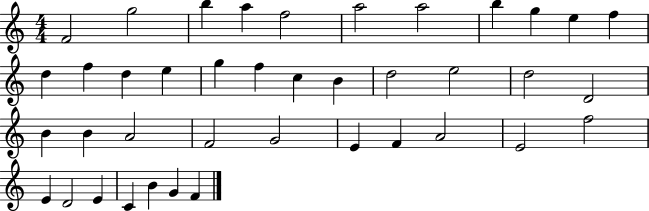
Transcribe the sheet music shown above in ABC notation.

X:1
T:
M:4/4
L:1/8
K:C
F4 g4 | b2 a2 f4 | a4 a4 | b2 g2 e2 f2 |
d2 f2 d2 e2 | g2 f2 c2 B2 | d4 e4 | d4 D4 |
B2 B2 A4 | F4 G4 | E2 F2 A4 | E4 f4 |
E2 D4 E2 | C2 B2 G2 F2 |]